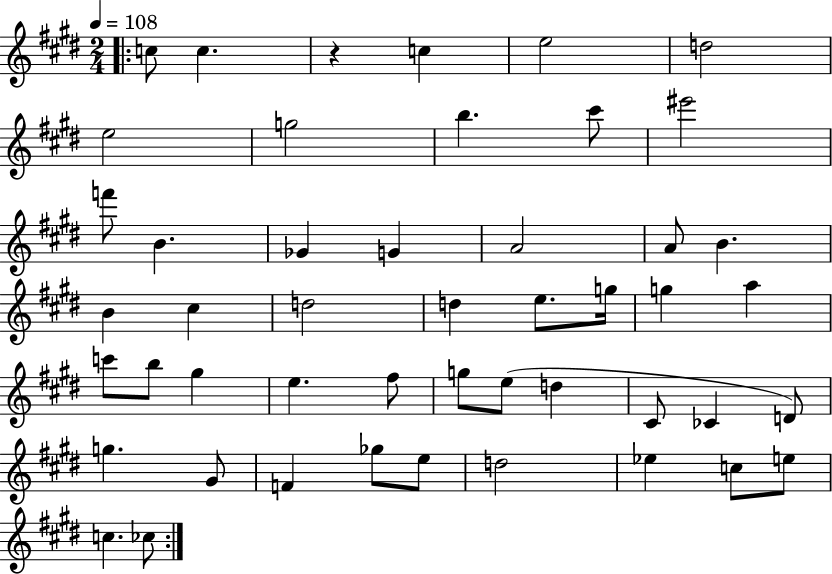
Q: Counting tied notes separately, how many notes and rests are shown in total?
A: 48